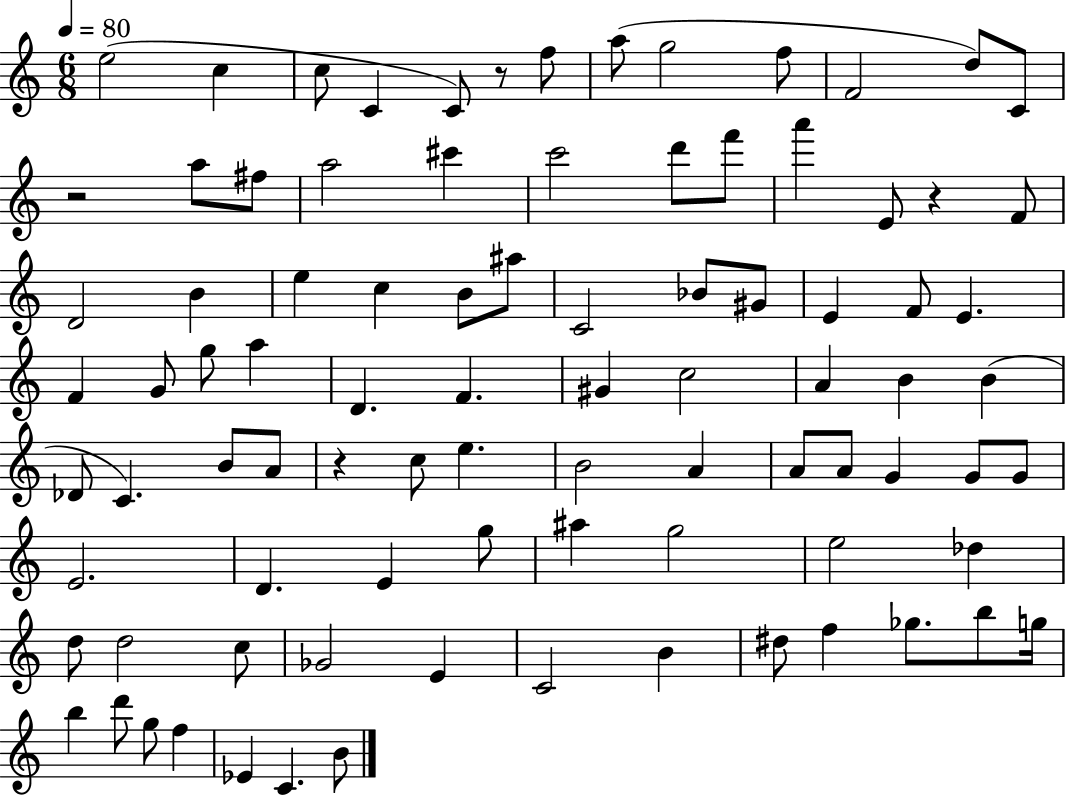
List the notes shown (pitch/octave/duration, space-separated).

E5/h C5/q C5/e C4/q C4/e R/e F5/e A5/e G5/h F5/e F4/h D5/e C4/e R/h A5/e F#5/e A5/h C#6/q C6/h D6/e F6/e A6/q E4/e R/q F4/e D4/h B4/q E5/q C5/q B4/e A#5/e C4/h Bb4/e G#4/e E4/q F4/e E4/q. F4/q G4/e G5/e A5/q D4/q. F4/q. G#4/q C5/h A4/q B4/q B4/q Db4/e C4/q. B4/e A4/e R/q C5/e E5/q. B4/h A4/q A4/e A4/e G4/q G4/e G4/e E4/h. D4/q. E4/q G5/e A#5/q G5/h E5/h Db5/q D5/e D5/h C5/e Gb4/h E4/q C4/h B4/q D#5/e F5/q Gb5/e. B5/e G5/s B5/q D6/e G5/e F5/q Eb4/q C4/q. B4/e